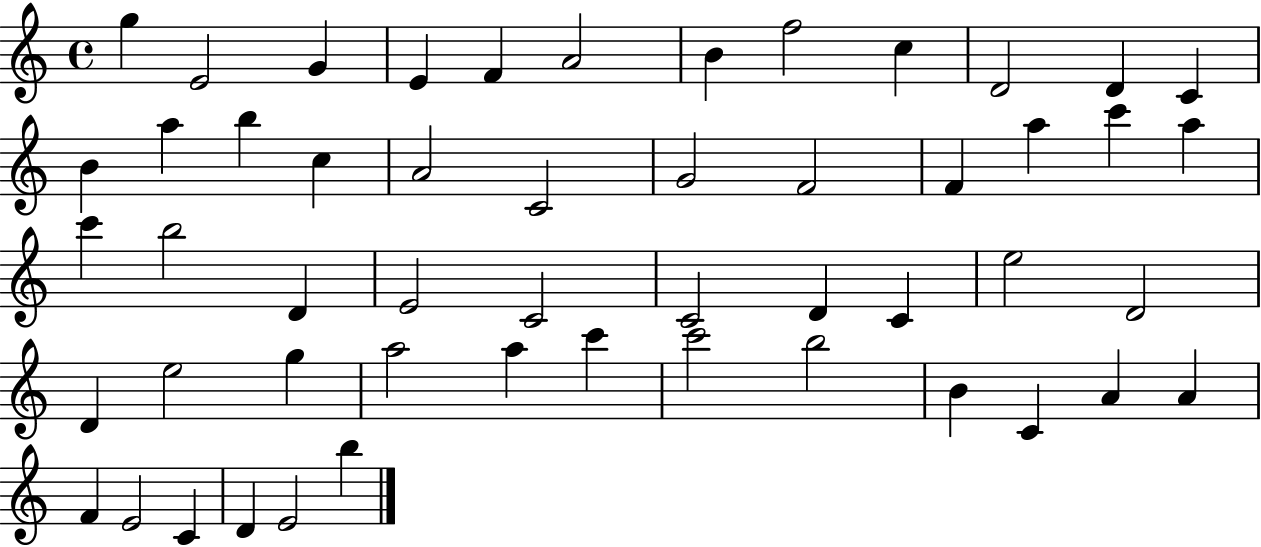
{
  \clef treble
  \time 4/4
  \defaultTimeSignature
  \key c \major
  g''4 e'2 g'4 | e'4 f'4 a'2 | b'4 f''2 c''4 | d'2 d'4 c'4 | \break b'4 a''4 b''4 c''4 | a'2 c'2 | g'2 f'2 | f'4 a''4 c'''4 a''4 | \break c'''4 b''2 d'4 | e'2 c'2 | c'2 d'4 c'4 | e''2 d'2 | \break d'4 e''2 g''4 | a''2 a''4 c'''4 | c'''2 b''2 | b'4 c'4 a'4 a'4 | \break f'4 e'2 c'4 | d'4 e'2 b''4 | \bar "|."
}